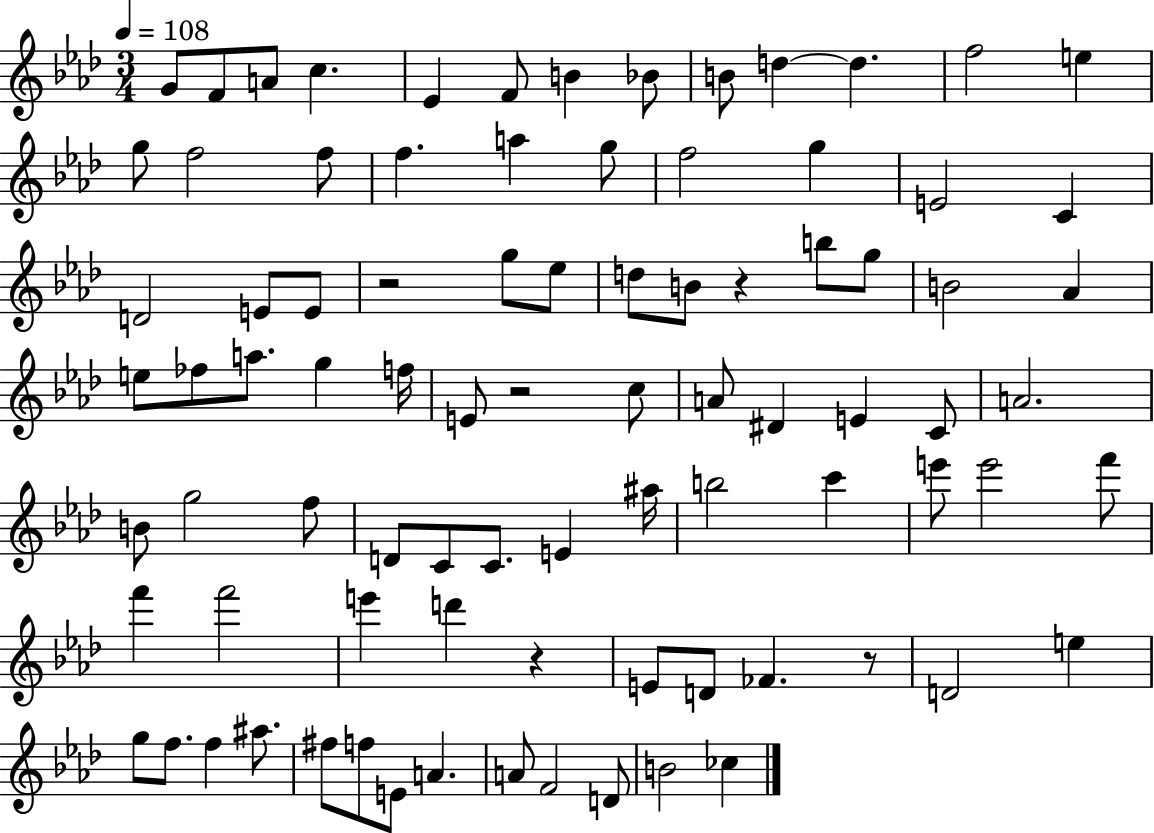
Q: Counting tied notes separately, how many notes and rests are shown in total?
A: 86